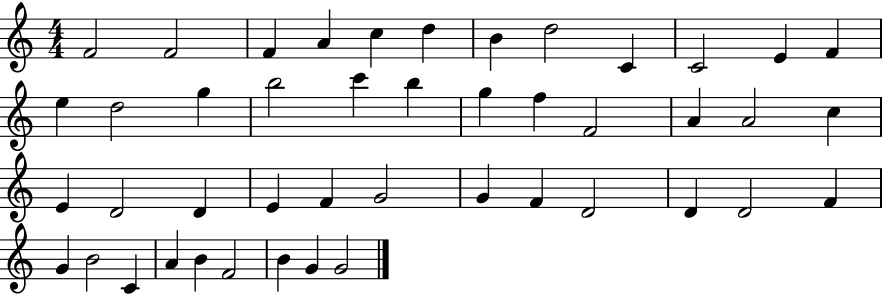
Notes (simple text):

F4/h F4/h F4/q A4/q C5/q D5/q B4/q D5/h C4/q C4/h E4/q F4/q E5/q D5/h G5/q B5/h C6/q B5/q G5/q F5/q F4/h A4/q A4/h C5/q E4/q D4/h D4/q E4/q F4/q G4/h G4/q F4/q D4/h D4/q D4/h F4/q G4/q B4/h C4/q A4/q B4/q F4/h B4/q G4/q G4/h